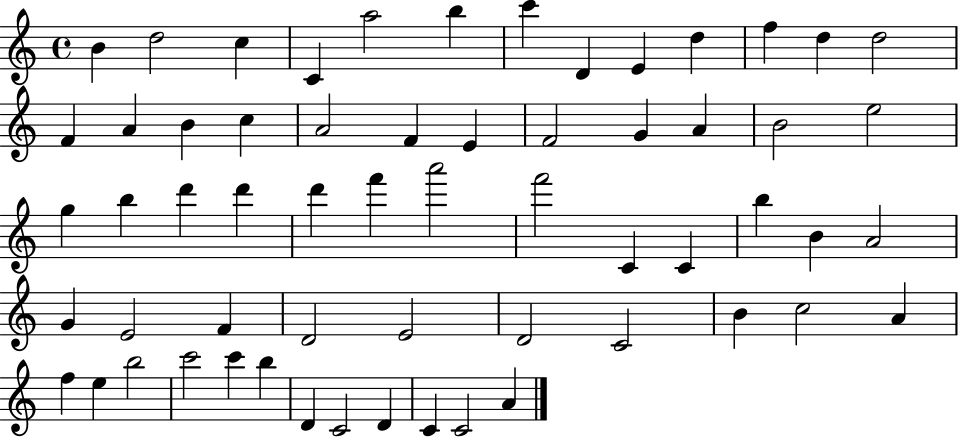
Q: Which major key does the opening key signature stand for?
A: C major